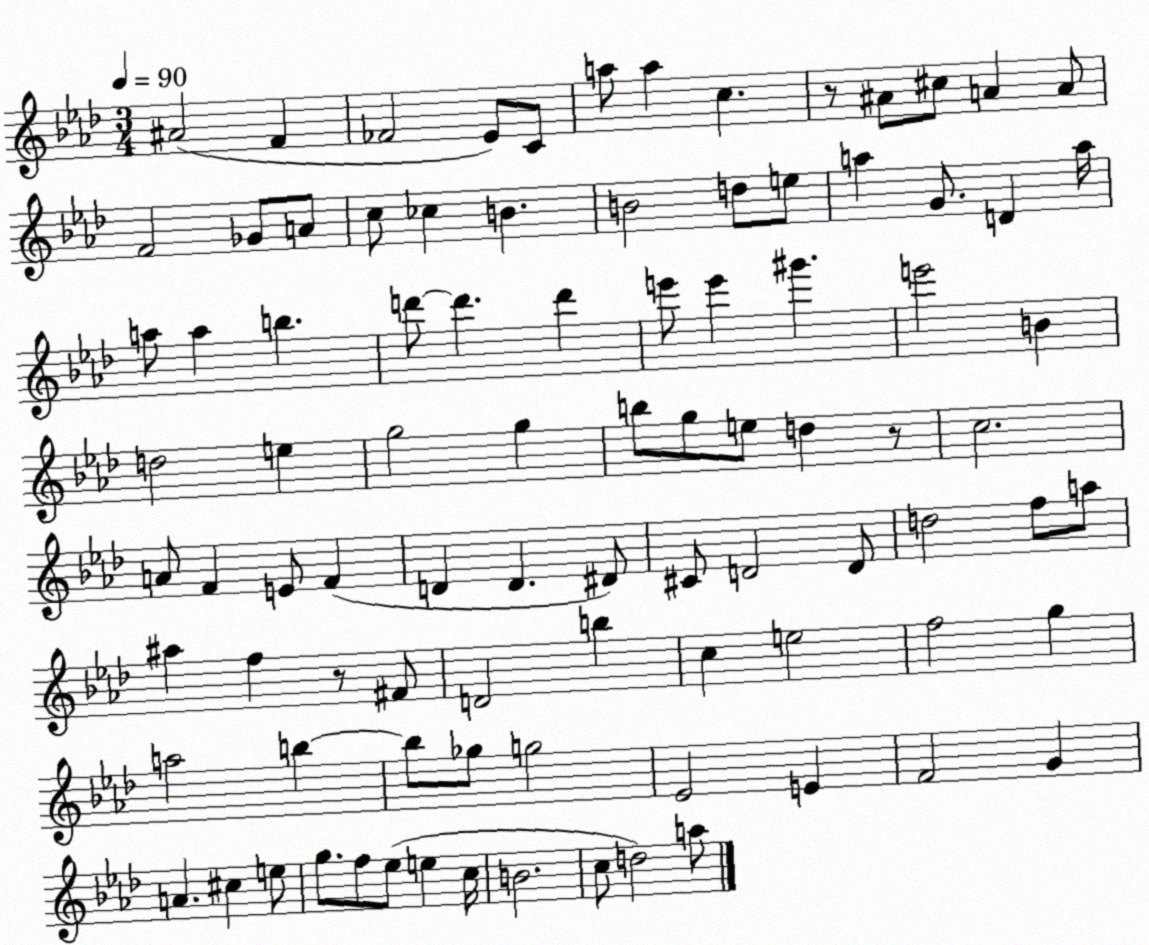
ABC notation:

X:1
T:
M:3/4
L:1/8
Q:1/4=90
K:Ab
(^A4 F2 | _F4 E) C | =a =a2 c3 | z ^A ^c =A2 =A |
F4 _G =A | c _c2 =B3 | =B4 =d =e | =a2 G3/2 =D2 =a/2 |
=a =a2 =b3 | =d'- =d'3 =d'2 | =e' =e'2 ^g'3 | =e'4 =B2 |
=d4 =e2 | g4 g2 | =b g =e =d2 z | c6 |
=A F2 =E (F2 | =D2 =D3 ^D) | ^C =D4 =D | =d4 f =a |
^a2 f2 z ^F | =D4 =b2 | c2 =e4 | f4 g2 |
=a4 =b2- | =b _g =g4 | E4 =E2 | F4 G2 |
=A3 ^c2 =e | g3/2 f (e =e2 c/2 | =B6 | c =d4) =a |]